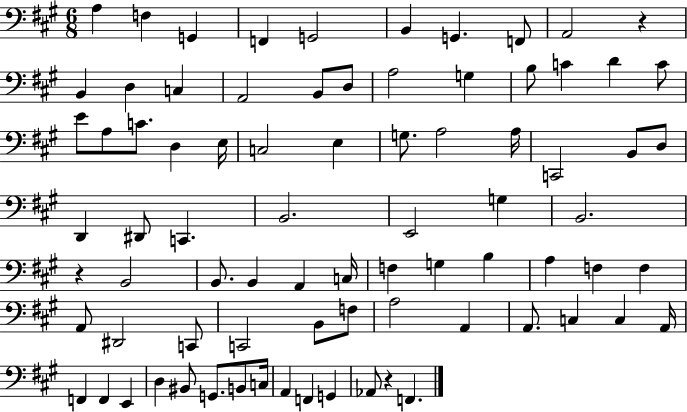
{
  \clef bass
  \numericTimeSignature
  \time 6/8
  \key a \major
  a4 f4 g,4 | f,4 g,2 | b,4 g,4. f,8 | a,2 r4 | \break b,4 d4 c4 | a,2 b,8 d8 | a2 g4 | b8 c'4 d'4 c'8 | \break e'8 a8 c'8. d4 e16 | c2 e4 | g8. a2 a16 | c,2 b,8 d8 | \break d,4 dis,8 c,4. | b,2. | e,2 g4 | b,2. | \break r4 b,2 | b,8. b,4 a,4 c16 | f4 g4 b4 | a4 f4 f4 | \break a,8 dis,2 c,8 | c,2 b,8 f8 | a2 a,4 | a,8. c4 c4 a,16 | \break f,4 f,4 e,4 | d4 bis,8 g,8. b,8 c16 | a,4 f,4 g,4 | aes,8 r4 f,4. | \break \bar "|."
}